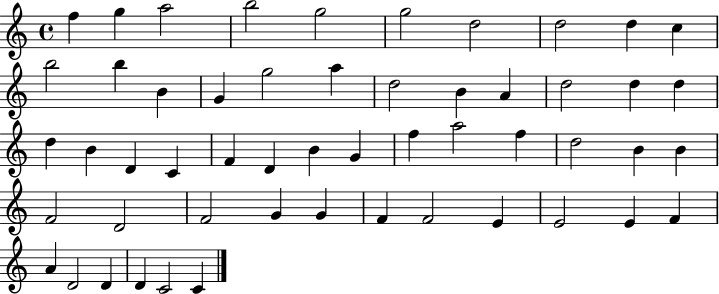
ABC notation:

X:1
T:
M:C
L:1/8
K:C
f2 g2 a4 | b4 g4 | g4 d4 | d4 d2 c2 |
b4 b2 B2 | G2 g4 a2 | d4 B2 A2 | d4 d2 d2 |
d2 B2 D2 C2 | F2 D2 B2 G2 | f2 a4 f2 | d4 B2 B2 |
F4 D4 | F4 G2 G2 | F2 F4 E2 | E4 E2 F2 |
A2 D4 D2 | D2 C4 C2 |]